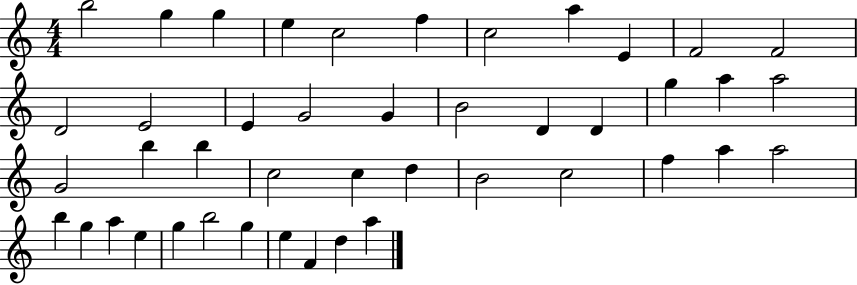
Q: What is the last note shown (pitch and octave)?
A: A5